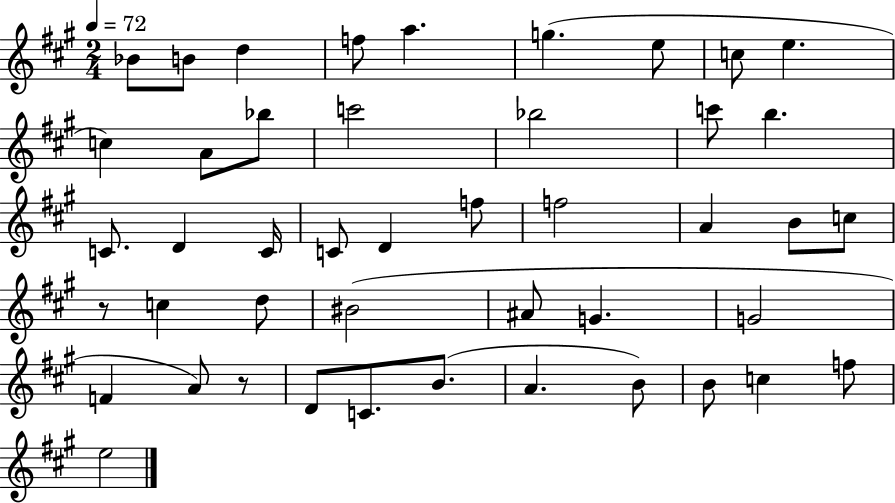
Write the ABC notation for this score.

X:1
T:
M:2/4
L:1/8
Q:1/4=72
K:A
_B =B d2 | =f a3 | (=g3 e | =c e3 |
=c2) A _b | =c'4 | _b4 | =c' b3 |
=C3/2 D2 =C/2 | =C D2 =f | =f4 | A2 B =c |
z =c2 d | (^B4 | ^A =G3 | =G4 |
=F2 A) z | D =C3/2 (B3/2 | A3 B) | B =c2 =f |
e4 |]